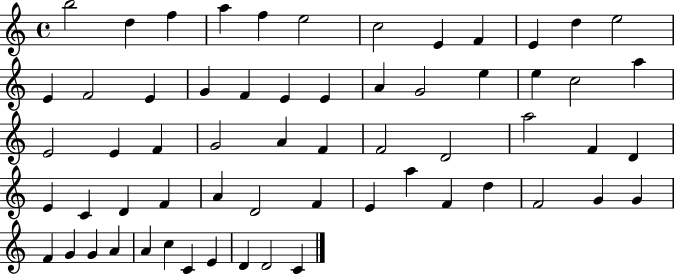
X:1
T:
M:C
L:1/8
K:C
b4 d2 f2 | a2 f2 e4 | c4 E2 F2 | E2 d2 e4 |
E2 F4 E2 | G2 F2 E2 E2 | A2 G4 e2 | e2 c4 a2 |
E4 E2 F2 | G4 A2 F2 | F4 D4 | a4 F2 D2 |
E2 C2 D2 F2 | A2 D4 F2 | E2 a2 F2 d2 | F4 G2 G2 |
F2 G2 G2 A2 | A2 c2 C2 E2 | D2 D4 C2 |]